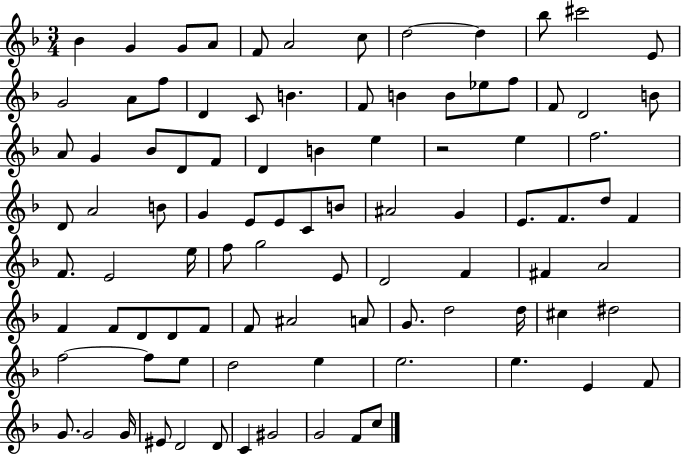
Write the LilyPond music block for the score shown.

{
  \clef treble
  \numericTimeSignature
  \time 3/4
  \key f \major
  bes'4 g'4 g'8 a'8 | f'8 a'2 c''8 | d''2~ d''4 | bes''8 cis'''2 e'8 | \break g'2 a'8 f''8 | d'4 c'8 b'4. | f'8 b'4 b'8 ees''8 f''8 | f'8 d'2 b'8 | \break a'8 g'4 bes'8 d'8 f'8 | d'4 b'4 e''4 | r2 e''4 | f''2. | \break d'8 a'2 b'8 | g'4 e'8 e'8 c'8 b'8 | ais'2 g'4 | e'8. f'8. d''8 f'4 | \break f'8. e'2 e''16 | f''8 g''2 e'8 | d'2 f'4 | fis'4 a'2 | \break f'4 f'8 d'8 d'8 f'8 | f'8 ais'2 a'8 | g'8. d''2 d''16 | cis''4 dis''2 | \break f''2~ f''8 e''8 | d''2 e''4 | e''2. | e''4. e'4 f'8 | \break g'8. g'2 g'16 | eis'8 d'2 d'8 | c'4 gis'2 | g'2 f'8 c''8 | \break \bar "|."
}